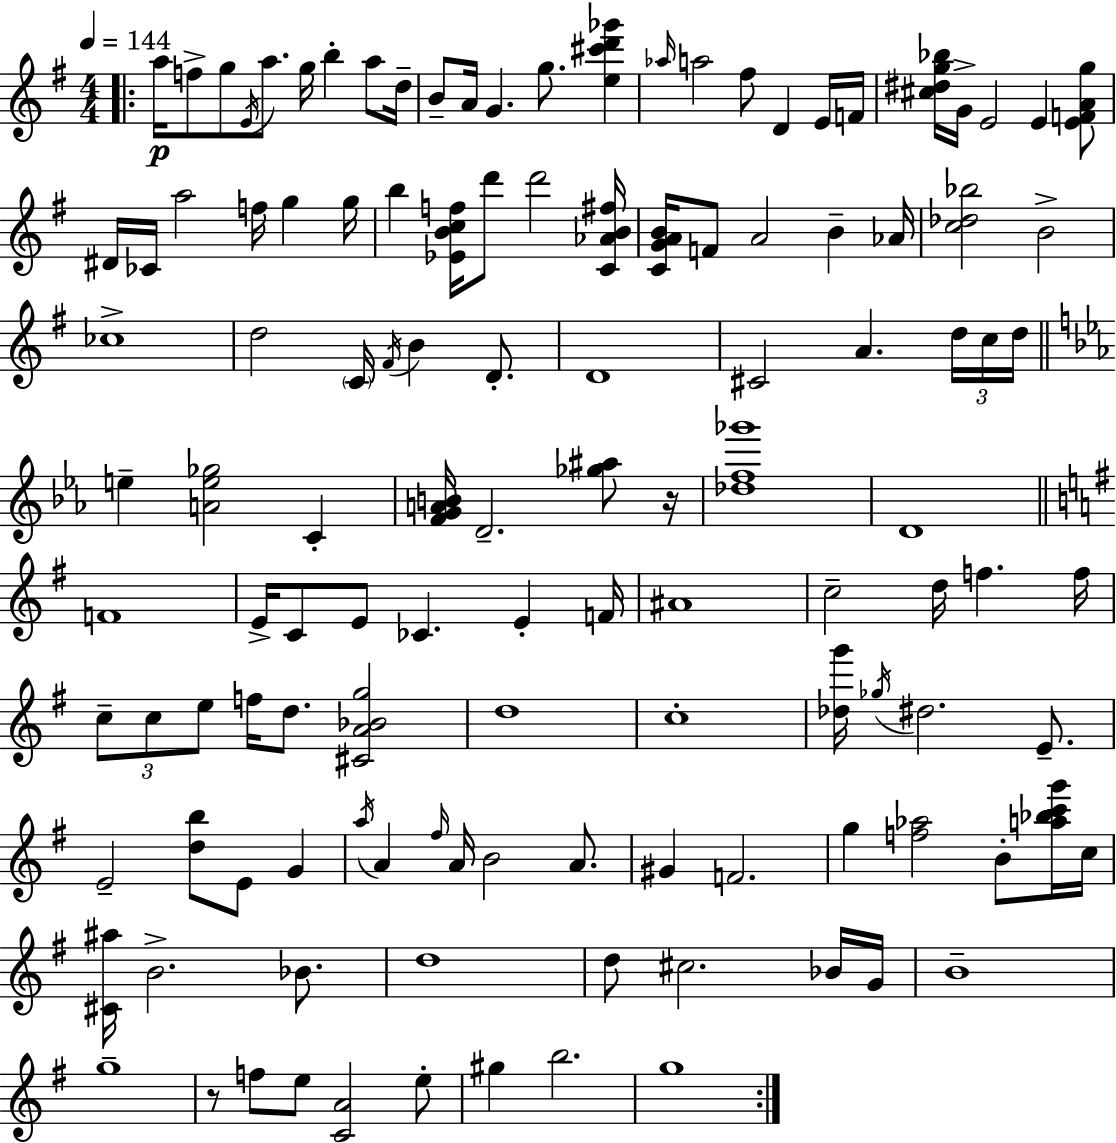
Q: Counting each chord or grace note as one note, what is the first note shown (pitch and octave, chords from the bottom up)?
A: A5